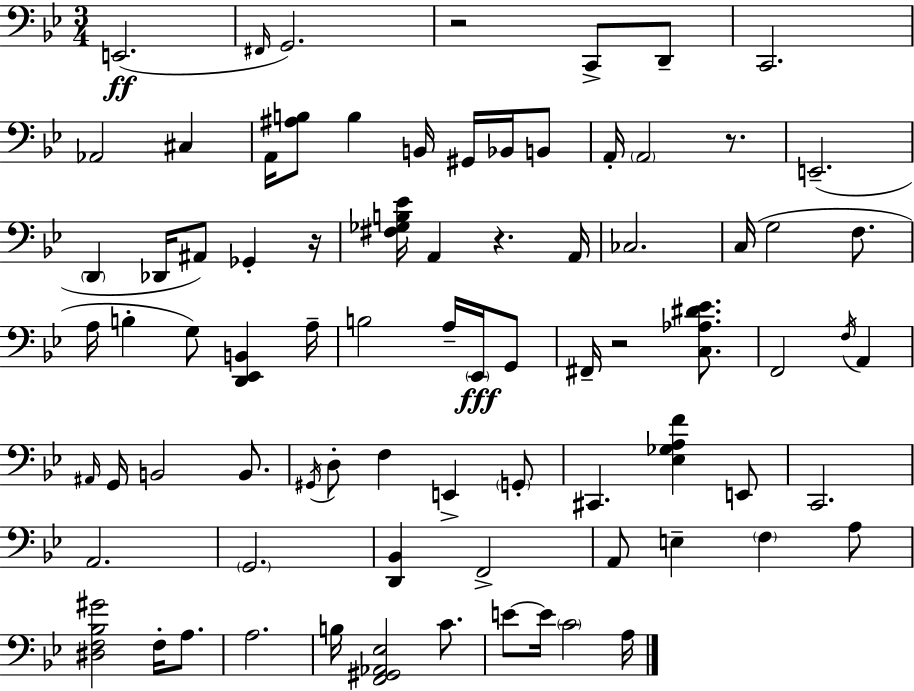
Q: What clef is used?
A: bass